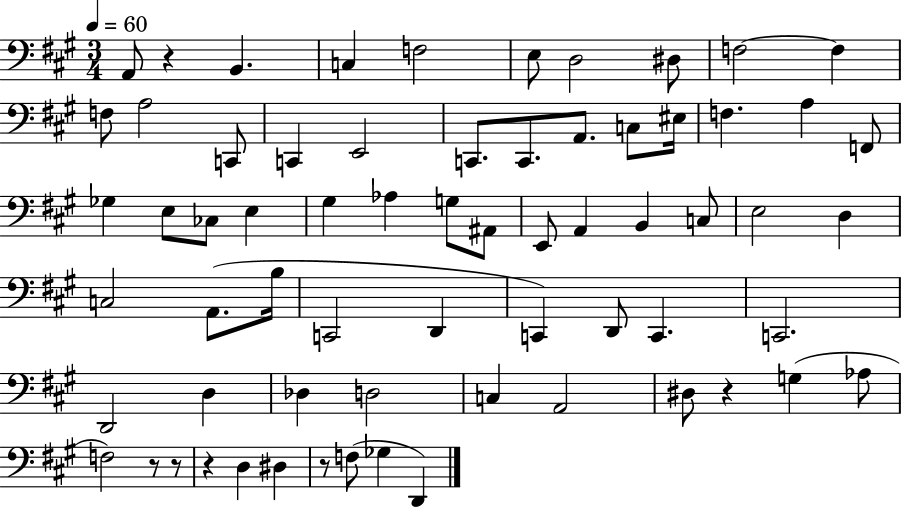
{
  \clef bass
  \numericTimeSignature
  \time 3/4
  \key a \major
  \tempo 4 = 60
  a,8 r4 b,4. | c4 f2 | e8 d2 dis8 | f2~ f4 | \break f8 a2 c,8 | c,4 e,2 | c,8. c,8. a,8. c8 eis16 | f4. a4 f,8 | \break ges4 e8 ces8 e4 | gis4 aes4 g8 ais,8 | e,8 a,4 b,4 c8 | e2 d4 | \break c2 a,8.( b16 | c,2 d,4 | c,4) d,8 c,4. | c,2. | \break d,2 d4 | des4 d2 | c4 a,2 | dis8 r4 g4( aes8 | \break f2) r8 r8 | r4 d4 dis4 | r8 f8( ges4 d,4) | \bar "|."
}